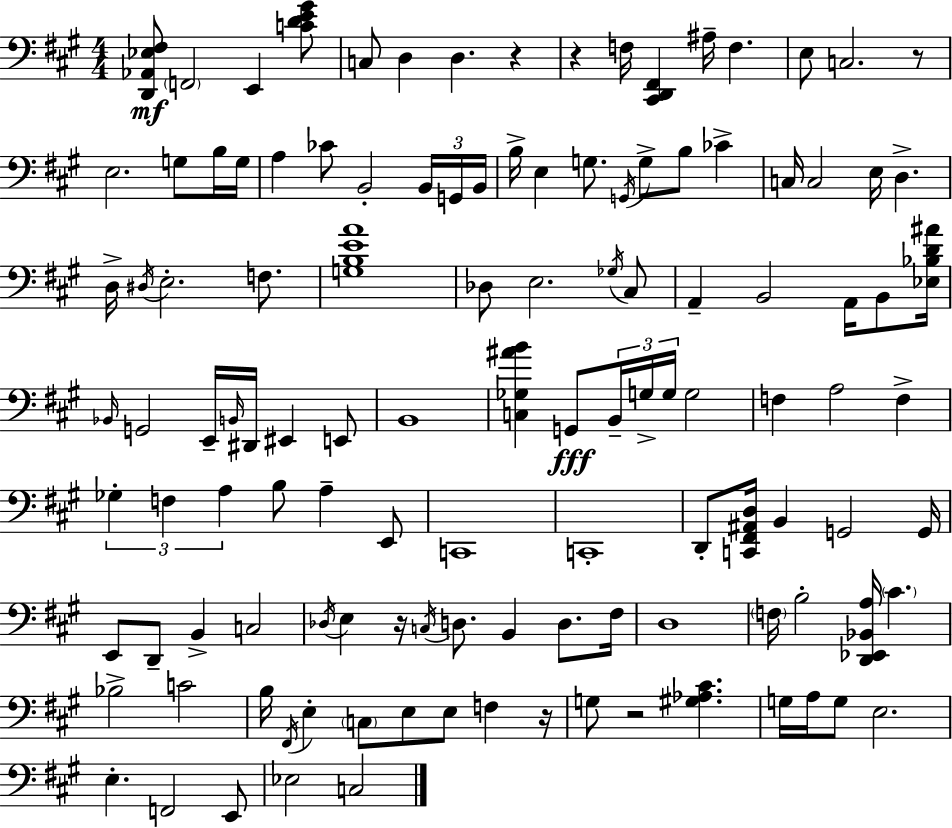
[D2,Ab2,Eb3,F#3]/e F2/h E2/q [C4,D4,E4,G#4]/e C3/e D3/q D3/q. R/q R/q F3/s [C#2,D2,F#2]/q A#3/s F3/q. E3/e C3/h. R/e E3/h. G3/e B3/s G3/s A3/q Cb4/e B2/h 3(B2/s G2/s B2/s) B3/s E3/q G3/e. {G2/s} G3/e B3/e Cb4/q C3/s C3/h E3/s D3/q. D3/s {D#3/s} E3/h. F3/e. [G3,B3,E4,A4]/w Db3/e E3/h. {Gb3/s} C#3/e A2/q B2/h A2/s B2/e [Eb3,Bb3,D4,A#4]/s {Bb2/s} G2/h E2/s {B2/s} D#2/s E#2/q E2/e B2/w [C3,Gb3,A#4,B4]/q G2/e 3(B2/s G3/s G3/s) G3/h F3/q A3/h F3/q 3(Gb3/q F3/q A3/q) B3/e A3/q E2/e C2/w C2/w D2/e [C2,F#2,A#2,D3]/s B2/q G2/h G2/s E2/e D2/e B2/q C3/h {Db3/s} E3/q R/s {C3/s} D3/e. B2/q D3/e. F#3/s D3/w F3/s B3/h [D2,Eb2,Bb2,A3]/s C#4/q. Bb3/h C4/h B3/s {F#2/s} E3/q C3/e E3/e E3/e F3/q R/s G3/e R/h [G#3,Ab3,C#4]/q. G3/s A3/s G3/e E3/h. E3/q. F2/h E2/e Eb3/h C3/h